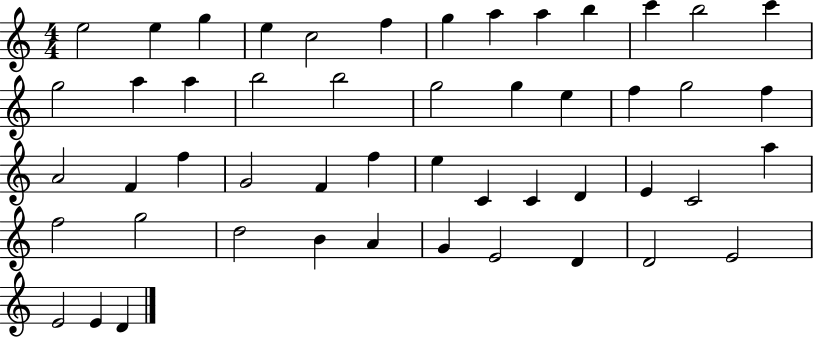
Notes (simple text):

E5/h E5/q G5/q E5/q C5/h F5/q G5/q A5/q A5/q B5/q C6/q B5/h C6/q G5/h A5/q A5/q B5/h B5/h G5/h G5/q E5/q F5/q G5/h F5/q A4/h F4/q F5/q G4/h F4/q F5/q E5/q C4/q C4/q D4/q E4/q C4/h A5/q F5/h G5/h D5/h B4/q A4/q G4/q E4/h D4/q D4/h E4/h E4/h E4/q D4/q